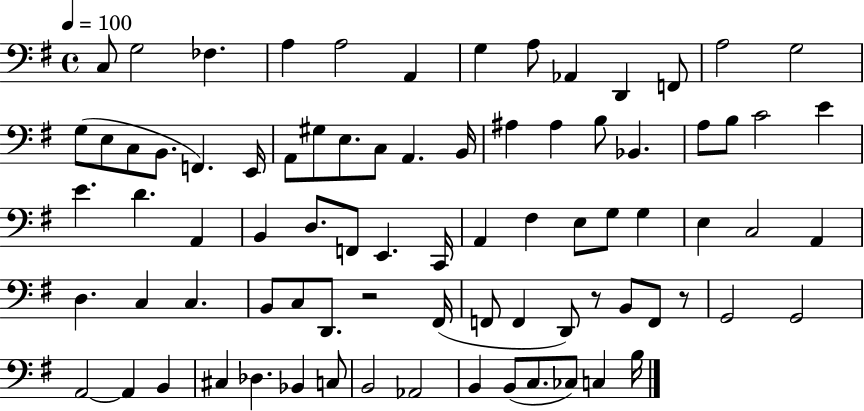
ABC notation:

X:1
T:
M:C
L:1/8
Q:1/4=100
K:G clef=bass
C, G,4 _F,3 | A,2 A,4 A,,2 | G,2 A, _A,,2 D,,2 =F,, | A,4 G,4 |
(G, E, C, B,,3/2 =F,,3) E,,/2 | A,, ^G, E,3/2 C, A,,3 B,,/2 | ^A,2 ^A,2 B, _B,,3 | A, B, C4 E2 |
E3 D3 A,,2 | B,,2 D,3/2 =F,, E,,3 C,,/2 | A,,2 F,2 E, G, G,2 | E,2 C,4 A,,2 |
D,3 C,2 C,3 | B,, C, D,,3/2 z4 (F,,/2 | =F,, =F,,2 D,,) z B,, =F,, z | G,,4 G,,4 |
A,,4- A,,2 B,,2 | ^C,2 _D,3 _B,,2 =C, | B,,4 _A,,4 | B,,2 (B,, C,3/2 _C,) =C,2 B,/2 |]